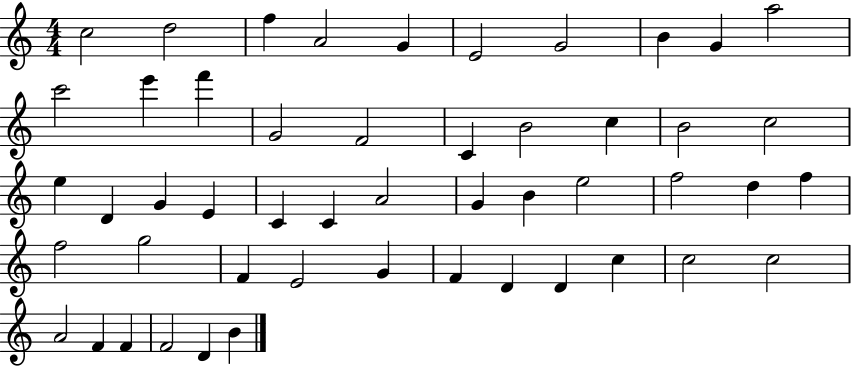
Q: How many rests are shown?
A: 0